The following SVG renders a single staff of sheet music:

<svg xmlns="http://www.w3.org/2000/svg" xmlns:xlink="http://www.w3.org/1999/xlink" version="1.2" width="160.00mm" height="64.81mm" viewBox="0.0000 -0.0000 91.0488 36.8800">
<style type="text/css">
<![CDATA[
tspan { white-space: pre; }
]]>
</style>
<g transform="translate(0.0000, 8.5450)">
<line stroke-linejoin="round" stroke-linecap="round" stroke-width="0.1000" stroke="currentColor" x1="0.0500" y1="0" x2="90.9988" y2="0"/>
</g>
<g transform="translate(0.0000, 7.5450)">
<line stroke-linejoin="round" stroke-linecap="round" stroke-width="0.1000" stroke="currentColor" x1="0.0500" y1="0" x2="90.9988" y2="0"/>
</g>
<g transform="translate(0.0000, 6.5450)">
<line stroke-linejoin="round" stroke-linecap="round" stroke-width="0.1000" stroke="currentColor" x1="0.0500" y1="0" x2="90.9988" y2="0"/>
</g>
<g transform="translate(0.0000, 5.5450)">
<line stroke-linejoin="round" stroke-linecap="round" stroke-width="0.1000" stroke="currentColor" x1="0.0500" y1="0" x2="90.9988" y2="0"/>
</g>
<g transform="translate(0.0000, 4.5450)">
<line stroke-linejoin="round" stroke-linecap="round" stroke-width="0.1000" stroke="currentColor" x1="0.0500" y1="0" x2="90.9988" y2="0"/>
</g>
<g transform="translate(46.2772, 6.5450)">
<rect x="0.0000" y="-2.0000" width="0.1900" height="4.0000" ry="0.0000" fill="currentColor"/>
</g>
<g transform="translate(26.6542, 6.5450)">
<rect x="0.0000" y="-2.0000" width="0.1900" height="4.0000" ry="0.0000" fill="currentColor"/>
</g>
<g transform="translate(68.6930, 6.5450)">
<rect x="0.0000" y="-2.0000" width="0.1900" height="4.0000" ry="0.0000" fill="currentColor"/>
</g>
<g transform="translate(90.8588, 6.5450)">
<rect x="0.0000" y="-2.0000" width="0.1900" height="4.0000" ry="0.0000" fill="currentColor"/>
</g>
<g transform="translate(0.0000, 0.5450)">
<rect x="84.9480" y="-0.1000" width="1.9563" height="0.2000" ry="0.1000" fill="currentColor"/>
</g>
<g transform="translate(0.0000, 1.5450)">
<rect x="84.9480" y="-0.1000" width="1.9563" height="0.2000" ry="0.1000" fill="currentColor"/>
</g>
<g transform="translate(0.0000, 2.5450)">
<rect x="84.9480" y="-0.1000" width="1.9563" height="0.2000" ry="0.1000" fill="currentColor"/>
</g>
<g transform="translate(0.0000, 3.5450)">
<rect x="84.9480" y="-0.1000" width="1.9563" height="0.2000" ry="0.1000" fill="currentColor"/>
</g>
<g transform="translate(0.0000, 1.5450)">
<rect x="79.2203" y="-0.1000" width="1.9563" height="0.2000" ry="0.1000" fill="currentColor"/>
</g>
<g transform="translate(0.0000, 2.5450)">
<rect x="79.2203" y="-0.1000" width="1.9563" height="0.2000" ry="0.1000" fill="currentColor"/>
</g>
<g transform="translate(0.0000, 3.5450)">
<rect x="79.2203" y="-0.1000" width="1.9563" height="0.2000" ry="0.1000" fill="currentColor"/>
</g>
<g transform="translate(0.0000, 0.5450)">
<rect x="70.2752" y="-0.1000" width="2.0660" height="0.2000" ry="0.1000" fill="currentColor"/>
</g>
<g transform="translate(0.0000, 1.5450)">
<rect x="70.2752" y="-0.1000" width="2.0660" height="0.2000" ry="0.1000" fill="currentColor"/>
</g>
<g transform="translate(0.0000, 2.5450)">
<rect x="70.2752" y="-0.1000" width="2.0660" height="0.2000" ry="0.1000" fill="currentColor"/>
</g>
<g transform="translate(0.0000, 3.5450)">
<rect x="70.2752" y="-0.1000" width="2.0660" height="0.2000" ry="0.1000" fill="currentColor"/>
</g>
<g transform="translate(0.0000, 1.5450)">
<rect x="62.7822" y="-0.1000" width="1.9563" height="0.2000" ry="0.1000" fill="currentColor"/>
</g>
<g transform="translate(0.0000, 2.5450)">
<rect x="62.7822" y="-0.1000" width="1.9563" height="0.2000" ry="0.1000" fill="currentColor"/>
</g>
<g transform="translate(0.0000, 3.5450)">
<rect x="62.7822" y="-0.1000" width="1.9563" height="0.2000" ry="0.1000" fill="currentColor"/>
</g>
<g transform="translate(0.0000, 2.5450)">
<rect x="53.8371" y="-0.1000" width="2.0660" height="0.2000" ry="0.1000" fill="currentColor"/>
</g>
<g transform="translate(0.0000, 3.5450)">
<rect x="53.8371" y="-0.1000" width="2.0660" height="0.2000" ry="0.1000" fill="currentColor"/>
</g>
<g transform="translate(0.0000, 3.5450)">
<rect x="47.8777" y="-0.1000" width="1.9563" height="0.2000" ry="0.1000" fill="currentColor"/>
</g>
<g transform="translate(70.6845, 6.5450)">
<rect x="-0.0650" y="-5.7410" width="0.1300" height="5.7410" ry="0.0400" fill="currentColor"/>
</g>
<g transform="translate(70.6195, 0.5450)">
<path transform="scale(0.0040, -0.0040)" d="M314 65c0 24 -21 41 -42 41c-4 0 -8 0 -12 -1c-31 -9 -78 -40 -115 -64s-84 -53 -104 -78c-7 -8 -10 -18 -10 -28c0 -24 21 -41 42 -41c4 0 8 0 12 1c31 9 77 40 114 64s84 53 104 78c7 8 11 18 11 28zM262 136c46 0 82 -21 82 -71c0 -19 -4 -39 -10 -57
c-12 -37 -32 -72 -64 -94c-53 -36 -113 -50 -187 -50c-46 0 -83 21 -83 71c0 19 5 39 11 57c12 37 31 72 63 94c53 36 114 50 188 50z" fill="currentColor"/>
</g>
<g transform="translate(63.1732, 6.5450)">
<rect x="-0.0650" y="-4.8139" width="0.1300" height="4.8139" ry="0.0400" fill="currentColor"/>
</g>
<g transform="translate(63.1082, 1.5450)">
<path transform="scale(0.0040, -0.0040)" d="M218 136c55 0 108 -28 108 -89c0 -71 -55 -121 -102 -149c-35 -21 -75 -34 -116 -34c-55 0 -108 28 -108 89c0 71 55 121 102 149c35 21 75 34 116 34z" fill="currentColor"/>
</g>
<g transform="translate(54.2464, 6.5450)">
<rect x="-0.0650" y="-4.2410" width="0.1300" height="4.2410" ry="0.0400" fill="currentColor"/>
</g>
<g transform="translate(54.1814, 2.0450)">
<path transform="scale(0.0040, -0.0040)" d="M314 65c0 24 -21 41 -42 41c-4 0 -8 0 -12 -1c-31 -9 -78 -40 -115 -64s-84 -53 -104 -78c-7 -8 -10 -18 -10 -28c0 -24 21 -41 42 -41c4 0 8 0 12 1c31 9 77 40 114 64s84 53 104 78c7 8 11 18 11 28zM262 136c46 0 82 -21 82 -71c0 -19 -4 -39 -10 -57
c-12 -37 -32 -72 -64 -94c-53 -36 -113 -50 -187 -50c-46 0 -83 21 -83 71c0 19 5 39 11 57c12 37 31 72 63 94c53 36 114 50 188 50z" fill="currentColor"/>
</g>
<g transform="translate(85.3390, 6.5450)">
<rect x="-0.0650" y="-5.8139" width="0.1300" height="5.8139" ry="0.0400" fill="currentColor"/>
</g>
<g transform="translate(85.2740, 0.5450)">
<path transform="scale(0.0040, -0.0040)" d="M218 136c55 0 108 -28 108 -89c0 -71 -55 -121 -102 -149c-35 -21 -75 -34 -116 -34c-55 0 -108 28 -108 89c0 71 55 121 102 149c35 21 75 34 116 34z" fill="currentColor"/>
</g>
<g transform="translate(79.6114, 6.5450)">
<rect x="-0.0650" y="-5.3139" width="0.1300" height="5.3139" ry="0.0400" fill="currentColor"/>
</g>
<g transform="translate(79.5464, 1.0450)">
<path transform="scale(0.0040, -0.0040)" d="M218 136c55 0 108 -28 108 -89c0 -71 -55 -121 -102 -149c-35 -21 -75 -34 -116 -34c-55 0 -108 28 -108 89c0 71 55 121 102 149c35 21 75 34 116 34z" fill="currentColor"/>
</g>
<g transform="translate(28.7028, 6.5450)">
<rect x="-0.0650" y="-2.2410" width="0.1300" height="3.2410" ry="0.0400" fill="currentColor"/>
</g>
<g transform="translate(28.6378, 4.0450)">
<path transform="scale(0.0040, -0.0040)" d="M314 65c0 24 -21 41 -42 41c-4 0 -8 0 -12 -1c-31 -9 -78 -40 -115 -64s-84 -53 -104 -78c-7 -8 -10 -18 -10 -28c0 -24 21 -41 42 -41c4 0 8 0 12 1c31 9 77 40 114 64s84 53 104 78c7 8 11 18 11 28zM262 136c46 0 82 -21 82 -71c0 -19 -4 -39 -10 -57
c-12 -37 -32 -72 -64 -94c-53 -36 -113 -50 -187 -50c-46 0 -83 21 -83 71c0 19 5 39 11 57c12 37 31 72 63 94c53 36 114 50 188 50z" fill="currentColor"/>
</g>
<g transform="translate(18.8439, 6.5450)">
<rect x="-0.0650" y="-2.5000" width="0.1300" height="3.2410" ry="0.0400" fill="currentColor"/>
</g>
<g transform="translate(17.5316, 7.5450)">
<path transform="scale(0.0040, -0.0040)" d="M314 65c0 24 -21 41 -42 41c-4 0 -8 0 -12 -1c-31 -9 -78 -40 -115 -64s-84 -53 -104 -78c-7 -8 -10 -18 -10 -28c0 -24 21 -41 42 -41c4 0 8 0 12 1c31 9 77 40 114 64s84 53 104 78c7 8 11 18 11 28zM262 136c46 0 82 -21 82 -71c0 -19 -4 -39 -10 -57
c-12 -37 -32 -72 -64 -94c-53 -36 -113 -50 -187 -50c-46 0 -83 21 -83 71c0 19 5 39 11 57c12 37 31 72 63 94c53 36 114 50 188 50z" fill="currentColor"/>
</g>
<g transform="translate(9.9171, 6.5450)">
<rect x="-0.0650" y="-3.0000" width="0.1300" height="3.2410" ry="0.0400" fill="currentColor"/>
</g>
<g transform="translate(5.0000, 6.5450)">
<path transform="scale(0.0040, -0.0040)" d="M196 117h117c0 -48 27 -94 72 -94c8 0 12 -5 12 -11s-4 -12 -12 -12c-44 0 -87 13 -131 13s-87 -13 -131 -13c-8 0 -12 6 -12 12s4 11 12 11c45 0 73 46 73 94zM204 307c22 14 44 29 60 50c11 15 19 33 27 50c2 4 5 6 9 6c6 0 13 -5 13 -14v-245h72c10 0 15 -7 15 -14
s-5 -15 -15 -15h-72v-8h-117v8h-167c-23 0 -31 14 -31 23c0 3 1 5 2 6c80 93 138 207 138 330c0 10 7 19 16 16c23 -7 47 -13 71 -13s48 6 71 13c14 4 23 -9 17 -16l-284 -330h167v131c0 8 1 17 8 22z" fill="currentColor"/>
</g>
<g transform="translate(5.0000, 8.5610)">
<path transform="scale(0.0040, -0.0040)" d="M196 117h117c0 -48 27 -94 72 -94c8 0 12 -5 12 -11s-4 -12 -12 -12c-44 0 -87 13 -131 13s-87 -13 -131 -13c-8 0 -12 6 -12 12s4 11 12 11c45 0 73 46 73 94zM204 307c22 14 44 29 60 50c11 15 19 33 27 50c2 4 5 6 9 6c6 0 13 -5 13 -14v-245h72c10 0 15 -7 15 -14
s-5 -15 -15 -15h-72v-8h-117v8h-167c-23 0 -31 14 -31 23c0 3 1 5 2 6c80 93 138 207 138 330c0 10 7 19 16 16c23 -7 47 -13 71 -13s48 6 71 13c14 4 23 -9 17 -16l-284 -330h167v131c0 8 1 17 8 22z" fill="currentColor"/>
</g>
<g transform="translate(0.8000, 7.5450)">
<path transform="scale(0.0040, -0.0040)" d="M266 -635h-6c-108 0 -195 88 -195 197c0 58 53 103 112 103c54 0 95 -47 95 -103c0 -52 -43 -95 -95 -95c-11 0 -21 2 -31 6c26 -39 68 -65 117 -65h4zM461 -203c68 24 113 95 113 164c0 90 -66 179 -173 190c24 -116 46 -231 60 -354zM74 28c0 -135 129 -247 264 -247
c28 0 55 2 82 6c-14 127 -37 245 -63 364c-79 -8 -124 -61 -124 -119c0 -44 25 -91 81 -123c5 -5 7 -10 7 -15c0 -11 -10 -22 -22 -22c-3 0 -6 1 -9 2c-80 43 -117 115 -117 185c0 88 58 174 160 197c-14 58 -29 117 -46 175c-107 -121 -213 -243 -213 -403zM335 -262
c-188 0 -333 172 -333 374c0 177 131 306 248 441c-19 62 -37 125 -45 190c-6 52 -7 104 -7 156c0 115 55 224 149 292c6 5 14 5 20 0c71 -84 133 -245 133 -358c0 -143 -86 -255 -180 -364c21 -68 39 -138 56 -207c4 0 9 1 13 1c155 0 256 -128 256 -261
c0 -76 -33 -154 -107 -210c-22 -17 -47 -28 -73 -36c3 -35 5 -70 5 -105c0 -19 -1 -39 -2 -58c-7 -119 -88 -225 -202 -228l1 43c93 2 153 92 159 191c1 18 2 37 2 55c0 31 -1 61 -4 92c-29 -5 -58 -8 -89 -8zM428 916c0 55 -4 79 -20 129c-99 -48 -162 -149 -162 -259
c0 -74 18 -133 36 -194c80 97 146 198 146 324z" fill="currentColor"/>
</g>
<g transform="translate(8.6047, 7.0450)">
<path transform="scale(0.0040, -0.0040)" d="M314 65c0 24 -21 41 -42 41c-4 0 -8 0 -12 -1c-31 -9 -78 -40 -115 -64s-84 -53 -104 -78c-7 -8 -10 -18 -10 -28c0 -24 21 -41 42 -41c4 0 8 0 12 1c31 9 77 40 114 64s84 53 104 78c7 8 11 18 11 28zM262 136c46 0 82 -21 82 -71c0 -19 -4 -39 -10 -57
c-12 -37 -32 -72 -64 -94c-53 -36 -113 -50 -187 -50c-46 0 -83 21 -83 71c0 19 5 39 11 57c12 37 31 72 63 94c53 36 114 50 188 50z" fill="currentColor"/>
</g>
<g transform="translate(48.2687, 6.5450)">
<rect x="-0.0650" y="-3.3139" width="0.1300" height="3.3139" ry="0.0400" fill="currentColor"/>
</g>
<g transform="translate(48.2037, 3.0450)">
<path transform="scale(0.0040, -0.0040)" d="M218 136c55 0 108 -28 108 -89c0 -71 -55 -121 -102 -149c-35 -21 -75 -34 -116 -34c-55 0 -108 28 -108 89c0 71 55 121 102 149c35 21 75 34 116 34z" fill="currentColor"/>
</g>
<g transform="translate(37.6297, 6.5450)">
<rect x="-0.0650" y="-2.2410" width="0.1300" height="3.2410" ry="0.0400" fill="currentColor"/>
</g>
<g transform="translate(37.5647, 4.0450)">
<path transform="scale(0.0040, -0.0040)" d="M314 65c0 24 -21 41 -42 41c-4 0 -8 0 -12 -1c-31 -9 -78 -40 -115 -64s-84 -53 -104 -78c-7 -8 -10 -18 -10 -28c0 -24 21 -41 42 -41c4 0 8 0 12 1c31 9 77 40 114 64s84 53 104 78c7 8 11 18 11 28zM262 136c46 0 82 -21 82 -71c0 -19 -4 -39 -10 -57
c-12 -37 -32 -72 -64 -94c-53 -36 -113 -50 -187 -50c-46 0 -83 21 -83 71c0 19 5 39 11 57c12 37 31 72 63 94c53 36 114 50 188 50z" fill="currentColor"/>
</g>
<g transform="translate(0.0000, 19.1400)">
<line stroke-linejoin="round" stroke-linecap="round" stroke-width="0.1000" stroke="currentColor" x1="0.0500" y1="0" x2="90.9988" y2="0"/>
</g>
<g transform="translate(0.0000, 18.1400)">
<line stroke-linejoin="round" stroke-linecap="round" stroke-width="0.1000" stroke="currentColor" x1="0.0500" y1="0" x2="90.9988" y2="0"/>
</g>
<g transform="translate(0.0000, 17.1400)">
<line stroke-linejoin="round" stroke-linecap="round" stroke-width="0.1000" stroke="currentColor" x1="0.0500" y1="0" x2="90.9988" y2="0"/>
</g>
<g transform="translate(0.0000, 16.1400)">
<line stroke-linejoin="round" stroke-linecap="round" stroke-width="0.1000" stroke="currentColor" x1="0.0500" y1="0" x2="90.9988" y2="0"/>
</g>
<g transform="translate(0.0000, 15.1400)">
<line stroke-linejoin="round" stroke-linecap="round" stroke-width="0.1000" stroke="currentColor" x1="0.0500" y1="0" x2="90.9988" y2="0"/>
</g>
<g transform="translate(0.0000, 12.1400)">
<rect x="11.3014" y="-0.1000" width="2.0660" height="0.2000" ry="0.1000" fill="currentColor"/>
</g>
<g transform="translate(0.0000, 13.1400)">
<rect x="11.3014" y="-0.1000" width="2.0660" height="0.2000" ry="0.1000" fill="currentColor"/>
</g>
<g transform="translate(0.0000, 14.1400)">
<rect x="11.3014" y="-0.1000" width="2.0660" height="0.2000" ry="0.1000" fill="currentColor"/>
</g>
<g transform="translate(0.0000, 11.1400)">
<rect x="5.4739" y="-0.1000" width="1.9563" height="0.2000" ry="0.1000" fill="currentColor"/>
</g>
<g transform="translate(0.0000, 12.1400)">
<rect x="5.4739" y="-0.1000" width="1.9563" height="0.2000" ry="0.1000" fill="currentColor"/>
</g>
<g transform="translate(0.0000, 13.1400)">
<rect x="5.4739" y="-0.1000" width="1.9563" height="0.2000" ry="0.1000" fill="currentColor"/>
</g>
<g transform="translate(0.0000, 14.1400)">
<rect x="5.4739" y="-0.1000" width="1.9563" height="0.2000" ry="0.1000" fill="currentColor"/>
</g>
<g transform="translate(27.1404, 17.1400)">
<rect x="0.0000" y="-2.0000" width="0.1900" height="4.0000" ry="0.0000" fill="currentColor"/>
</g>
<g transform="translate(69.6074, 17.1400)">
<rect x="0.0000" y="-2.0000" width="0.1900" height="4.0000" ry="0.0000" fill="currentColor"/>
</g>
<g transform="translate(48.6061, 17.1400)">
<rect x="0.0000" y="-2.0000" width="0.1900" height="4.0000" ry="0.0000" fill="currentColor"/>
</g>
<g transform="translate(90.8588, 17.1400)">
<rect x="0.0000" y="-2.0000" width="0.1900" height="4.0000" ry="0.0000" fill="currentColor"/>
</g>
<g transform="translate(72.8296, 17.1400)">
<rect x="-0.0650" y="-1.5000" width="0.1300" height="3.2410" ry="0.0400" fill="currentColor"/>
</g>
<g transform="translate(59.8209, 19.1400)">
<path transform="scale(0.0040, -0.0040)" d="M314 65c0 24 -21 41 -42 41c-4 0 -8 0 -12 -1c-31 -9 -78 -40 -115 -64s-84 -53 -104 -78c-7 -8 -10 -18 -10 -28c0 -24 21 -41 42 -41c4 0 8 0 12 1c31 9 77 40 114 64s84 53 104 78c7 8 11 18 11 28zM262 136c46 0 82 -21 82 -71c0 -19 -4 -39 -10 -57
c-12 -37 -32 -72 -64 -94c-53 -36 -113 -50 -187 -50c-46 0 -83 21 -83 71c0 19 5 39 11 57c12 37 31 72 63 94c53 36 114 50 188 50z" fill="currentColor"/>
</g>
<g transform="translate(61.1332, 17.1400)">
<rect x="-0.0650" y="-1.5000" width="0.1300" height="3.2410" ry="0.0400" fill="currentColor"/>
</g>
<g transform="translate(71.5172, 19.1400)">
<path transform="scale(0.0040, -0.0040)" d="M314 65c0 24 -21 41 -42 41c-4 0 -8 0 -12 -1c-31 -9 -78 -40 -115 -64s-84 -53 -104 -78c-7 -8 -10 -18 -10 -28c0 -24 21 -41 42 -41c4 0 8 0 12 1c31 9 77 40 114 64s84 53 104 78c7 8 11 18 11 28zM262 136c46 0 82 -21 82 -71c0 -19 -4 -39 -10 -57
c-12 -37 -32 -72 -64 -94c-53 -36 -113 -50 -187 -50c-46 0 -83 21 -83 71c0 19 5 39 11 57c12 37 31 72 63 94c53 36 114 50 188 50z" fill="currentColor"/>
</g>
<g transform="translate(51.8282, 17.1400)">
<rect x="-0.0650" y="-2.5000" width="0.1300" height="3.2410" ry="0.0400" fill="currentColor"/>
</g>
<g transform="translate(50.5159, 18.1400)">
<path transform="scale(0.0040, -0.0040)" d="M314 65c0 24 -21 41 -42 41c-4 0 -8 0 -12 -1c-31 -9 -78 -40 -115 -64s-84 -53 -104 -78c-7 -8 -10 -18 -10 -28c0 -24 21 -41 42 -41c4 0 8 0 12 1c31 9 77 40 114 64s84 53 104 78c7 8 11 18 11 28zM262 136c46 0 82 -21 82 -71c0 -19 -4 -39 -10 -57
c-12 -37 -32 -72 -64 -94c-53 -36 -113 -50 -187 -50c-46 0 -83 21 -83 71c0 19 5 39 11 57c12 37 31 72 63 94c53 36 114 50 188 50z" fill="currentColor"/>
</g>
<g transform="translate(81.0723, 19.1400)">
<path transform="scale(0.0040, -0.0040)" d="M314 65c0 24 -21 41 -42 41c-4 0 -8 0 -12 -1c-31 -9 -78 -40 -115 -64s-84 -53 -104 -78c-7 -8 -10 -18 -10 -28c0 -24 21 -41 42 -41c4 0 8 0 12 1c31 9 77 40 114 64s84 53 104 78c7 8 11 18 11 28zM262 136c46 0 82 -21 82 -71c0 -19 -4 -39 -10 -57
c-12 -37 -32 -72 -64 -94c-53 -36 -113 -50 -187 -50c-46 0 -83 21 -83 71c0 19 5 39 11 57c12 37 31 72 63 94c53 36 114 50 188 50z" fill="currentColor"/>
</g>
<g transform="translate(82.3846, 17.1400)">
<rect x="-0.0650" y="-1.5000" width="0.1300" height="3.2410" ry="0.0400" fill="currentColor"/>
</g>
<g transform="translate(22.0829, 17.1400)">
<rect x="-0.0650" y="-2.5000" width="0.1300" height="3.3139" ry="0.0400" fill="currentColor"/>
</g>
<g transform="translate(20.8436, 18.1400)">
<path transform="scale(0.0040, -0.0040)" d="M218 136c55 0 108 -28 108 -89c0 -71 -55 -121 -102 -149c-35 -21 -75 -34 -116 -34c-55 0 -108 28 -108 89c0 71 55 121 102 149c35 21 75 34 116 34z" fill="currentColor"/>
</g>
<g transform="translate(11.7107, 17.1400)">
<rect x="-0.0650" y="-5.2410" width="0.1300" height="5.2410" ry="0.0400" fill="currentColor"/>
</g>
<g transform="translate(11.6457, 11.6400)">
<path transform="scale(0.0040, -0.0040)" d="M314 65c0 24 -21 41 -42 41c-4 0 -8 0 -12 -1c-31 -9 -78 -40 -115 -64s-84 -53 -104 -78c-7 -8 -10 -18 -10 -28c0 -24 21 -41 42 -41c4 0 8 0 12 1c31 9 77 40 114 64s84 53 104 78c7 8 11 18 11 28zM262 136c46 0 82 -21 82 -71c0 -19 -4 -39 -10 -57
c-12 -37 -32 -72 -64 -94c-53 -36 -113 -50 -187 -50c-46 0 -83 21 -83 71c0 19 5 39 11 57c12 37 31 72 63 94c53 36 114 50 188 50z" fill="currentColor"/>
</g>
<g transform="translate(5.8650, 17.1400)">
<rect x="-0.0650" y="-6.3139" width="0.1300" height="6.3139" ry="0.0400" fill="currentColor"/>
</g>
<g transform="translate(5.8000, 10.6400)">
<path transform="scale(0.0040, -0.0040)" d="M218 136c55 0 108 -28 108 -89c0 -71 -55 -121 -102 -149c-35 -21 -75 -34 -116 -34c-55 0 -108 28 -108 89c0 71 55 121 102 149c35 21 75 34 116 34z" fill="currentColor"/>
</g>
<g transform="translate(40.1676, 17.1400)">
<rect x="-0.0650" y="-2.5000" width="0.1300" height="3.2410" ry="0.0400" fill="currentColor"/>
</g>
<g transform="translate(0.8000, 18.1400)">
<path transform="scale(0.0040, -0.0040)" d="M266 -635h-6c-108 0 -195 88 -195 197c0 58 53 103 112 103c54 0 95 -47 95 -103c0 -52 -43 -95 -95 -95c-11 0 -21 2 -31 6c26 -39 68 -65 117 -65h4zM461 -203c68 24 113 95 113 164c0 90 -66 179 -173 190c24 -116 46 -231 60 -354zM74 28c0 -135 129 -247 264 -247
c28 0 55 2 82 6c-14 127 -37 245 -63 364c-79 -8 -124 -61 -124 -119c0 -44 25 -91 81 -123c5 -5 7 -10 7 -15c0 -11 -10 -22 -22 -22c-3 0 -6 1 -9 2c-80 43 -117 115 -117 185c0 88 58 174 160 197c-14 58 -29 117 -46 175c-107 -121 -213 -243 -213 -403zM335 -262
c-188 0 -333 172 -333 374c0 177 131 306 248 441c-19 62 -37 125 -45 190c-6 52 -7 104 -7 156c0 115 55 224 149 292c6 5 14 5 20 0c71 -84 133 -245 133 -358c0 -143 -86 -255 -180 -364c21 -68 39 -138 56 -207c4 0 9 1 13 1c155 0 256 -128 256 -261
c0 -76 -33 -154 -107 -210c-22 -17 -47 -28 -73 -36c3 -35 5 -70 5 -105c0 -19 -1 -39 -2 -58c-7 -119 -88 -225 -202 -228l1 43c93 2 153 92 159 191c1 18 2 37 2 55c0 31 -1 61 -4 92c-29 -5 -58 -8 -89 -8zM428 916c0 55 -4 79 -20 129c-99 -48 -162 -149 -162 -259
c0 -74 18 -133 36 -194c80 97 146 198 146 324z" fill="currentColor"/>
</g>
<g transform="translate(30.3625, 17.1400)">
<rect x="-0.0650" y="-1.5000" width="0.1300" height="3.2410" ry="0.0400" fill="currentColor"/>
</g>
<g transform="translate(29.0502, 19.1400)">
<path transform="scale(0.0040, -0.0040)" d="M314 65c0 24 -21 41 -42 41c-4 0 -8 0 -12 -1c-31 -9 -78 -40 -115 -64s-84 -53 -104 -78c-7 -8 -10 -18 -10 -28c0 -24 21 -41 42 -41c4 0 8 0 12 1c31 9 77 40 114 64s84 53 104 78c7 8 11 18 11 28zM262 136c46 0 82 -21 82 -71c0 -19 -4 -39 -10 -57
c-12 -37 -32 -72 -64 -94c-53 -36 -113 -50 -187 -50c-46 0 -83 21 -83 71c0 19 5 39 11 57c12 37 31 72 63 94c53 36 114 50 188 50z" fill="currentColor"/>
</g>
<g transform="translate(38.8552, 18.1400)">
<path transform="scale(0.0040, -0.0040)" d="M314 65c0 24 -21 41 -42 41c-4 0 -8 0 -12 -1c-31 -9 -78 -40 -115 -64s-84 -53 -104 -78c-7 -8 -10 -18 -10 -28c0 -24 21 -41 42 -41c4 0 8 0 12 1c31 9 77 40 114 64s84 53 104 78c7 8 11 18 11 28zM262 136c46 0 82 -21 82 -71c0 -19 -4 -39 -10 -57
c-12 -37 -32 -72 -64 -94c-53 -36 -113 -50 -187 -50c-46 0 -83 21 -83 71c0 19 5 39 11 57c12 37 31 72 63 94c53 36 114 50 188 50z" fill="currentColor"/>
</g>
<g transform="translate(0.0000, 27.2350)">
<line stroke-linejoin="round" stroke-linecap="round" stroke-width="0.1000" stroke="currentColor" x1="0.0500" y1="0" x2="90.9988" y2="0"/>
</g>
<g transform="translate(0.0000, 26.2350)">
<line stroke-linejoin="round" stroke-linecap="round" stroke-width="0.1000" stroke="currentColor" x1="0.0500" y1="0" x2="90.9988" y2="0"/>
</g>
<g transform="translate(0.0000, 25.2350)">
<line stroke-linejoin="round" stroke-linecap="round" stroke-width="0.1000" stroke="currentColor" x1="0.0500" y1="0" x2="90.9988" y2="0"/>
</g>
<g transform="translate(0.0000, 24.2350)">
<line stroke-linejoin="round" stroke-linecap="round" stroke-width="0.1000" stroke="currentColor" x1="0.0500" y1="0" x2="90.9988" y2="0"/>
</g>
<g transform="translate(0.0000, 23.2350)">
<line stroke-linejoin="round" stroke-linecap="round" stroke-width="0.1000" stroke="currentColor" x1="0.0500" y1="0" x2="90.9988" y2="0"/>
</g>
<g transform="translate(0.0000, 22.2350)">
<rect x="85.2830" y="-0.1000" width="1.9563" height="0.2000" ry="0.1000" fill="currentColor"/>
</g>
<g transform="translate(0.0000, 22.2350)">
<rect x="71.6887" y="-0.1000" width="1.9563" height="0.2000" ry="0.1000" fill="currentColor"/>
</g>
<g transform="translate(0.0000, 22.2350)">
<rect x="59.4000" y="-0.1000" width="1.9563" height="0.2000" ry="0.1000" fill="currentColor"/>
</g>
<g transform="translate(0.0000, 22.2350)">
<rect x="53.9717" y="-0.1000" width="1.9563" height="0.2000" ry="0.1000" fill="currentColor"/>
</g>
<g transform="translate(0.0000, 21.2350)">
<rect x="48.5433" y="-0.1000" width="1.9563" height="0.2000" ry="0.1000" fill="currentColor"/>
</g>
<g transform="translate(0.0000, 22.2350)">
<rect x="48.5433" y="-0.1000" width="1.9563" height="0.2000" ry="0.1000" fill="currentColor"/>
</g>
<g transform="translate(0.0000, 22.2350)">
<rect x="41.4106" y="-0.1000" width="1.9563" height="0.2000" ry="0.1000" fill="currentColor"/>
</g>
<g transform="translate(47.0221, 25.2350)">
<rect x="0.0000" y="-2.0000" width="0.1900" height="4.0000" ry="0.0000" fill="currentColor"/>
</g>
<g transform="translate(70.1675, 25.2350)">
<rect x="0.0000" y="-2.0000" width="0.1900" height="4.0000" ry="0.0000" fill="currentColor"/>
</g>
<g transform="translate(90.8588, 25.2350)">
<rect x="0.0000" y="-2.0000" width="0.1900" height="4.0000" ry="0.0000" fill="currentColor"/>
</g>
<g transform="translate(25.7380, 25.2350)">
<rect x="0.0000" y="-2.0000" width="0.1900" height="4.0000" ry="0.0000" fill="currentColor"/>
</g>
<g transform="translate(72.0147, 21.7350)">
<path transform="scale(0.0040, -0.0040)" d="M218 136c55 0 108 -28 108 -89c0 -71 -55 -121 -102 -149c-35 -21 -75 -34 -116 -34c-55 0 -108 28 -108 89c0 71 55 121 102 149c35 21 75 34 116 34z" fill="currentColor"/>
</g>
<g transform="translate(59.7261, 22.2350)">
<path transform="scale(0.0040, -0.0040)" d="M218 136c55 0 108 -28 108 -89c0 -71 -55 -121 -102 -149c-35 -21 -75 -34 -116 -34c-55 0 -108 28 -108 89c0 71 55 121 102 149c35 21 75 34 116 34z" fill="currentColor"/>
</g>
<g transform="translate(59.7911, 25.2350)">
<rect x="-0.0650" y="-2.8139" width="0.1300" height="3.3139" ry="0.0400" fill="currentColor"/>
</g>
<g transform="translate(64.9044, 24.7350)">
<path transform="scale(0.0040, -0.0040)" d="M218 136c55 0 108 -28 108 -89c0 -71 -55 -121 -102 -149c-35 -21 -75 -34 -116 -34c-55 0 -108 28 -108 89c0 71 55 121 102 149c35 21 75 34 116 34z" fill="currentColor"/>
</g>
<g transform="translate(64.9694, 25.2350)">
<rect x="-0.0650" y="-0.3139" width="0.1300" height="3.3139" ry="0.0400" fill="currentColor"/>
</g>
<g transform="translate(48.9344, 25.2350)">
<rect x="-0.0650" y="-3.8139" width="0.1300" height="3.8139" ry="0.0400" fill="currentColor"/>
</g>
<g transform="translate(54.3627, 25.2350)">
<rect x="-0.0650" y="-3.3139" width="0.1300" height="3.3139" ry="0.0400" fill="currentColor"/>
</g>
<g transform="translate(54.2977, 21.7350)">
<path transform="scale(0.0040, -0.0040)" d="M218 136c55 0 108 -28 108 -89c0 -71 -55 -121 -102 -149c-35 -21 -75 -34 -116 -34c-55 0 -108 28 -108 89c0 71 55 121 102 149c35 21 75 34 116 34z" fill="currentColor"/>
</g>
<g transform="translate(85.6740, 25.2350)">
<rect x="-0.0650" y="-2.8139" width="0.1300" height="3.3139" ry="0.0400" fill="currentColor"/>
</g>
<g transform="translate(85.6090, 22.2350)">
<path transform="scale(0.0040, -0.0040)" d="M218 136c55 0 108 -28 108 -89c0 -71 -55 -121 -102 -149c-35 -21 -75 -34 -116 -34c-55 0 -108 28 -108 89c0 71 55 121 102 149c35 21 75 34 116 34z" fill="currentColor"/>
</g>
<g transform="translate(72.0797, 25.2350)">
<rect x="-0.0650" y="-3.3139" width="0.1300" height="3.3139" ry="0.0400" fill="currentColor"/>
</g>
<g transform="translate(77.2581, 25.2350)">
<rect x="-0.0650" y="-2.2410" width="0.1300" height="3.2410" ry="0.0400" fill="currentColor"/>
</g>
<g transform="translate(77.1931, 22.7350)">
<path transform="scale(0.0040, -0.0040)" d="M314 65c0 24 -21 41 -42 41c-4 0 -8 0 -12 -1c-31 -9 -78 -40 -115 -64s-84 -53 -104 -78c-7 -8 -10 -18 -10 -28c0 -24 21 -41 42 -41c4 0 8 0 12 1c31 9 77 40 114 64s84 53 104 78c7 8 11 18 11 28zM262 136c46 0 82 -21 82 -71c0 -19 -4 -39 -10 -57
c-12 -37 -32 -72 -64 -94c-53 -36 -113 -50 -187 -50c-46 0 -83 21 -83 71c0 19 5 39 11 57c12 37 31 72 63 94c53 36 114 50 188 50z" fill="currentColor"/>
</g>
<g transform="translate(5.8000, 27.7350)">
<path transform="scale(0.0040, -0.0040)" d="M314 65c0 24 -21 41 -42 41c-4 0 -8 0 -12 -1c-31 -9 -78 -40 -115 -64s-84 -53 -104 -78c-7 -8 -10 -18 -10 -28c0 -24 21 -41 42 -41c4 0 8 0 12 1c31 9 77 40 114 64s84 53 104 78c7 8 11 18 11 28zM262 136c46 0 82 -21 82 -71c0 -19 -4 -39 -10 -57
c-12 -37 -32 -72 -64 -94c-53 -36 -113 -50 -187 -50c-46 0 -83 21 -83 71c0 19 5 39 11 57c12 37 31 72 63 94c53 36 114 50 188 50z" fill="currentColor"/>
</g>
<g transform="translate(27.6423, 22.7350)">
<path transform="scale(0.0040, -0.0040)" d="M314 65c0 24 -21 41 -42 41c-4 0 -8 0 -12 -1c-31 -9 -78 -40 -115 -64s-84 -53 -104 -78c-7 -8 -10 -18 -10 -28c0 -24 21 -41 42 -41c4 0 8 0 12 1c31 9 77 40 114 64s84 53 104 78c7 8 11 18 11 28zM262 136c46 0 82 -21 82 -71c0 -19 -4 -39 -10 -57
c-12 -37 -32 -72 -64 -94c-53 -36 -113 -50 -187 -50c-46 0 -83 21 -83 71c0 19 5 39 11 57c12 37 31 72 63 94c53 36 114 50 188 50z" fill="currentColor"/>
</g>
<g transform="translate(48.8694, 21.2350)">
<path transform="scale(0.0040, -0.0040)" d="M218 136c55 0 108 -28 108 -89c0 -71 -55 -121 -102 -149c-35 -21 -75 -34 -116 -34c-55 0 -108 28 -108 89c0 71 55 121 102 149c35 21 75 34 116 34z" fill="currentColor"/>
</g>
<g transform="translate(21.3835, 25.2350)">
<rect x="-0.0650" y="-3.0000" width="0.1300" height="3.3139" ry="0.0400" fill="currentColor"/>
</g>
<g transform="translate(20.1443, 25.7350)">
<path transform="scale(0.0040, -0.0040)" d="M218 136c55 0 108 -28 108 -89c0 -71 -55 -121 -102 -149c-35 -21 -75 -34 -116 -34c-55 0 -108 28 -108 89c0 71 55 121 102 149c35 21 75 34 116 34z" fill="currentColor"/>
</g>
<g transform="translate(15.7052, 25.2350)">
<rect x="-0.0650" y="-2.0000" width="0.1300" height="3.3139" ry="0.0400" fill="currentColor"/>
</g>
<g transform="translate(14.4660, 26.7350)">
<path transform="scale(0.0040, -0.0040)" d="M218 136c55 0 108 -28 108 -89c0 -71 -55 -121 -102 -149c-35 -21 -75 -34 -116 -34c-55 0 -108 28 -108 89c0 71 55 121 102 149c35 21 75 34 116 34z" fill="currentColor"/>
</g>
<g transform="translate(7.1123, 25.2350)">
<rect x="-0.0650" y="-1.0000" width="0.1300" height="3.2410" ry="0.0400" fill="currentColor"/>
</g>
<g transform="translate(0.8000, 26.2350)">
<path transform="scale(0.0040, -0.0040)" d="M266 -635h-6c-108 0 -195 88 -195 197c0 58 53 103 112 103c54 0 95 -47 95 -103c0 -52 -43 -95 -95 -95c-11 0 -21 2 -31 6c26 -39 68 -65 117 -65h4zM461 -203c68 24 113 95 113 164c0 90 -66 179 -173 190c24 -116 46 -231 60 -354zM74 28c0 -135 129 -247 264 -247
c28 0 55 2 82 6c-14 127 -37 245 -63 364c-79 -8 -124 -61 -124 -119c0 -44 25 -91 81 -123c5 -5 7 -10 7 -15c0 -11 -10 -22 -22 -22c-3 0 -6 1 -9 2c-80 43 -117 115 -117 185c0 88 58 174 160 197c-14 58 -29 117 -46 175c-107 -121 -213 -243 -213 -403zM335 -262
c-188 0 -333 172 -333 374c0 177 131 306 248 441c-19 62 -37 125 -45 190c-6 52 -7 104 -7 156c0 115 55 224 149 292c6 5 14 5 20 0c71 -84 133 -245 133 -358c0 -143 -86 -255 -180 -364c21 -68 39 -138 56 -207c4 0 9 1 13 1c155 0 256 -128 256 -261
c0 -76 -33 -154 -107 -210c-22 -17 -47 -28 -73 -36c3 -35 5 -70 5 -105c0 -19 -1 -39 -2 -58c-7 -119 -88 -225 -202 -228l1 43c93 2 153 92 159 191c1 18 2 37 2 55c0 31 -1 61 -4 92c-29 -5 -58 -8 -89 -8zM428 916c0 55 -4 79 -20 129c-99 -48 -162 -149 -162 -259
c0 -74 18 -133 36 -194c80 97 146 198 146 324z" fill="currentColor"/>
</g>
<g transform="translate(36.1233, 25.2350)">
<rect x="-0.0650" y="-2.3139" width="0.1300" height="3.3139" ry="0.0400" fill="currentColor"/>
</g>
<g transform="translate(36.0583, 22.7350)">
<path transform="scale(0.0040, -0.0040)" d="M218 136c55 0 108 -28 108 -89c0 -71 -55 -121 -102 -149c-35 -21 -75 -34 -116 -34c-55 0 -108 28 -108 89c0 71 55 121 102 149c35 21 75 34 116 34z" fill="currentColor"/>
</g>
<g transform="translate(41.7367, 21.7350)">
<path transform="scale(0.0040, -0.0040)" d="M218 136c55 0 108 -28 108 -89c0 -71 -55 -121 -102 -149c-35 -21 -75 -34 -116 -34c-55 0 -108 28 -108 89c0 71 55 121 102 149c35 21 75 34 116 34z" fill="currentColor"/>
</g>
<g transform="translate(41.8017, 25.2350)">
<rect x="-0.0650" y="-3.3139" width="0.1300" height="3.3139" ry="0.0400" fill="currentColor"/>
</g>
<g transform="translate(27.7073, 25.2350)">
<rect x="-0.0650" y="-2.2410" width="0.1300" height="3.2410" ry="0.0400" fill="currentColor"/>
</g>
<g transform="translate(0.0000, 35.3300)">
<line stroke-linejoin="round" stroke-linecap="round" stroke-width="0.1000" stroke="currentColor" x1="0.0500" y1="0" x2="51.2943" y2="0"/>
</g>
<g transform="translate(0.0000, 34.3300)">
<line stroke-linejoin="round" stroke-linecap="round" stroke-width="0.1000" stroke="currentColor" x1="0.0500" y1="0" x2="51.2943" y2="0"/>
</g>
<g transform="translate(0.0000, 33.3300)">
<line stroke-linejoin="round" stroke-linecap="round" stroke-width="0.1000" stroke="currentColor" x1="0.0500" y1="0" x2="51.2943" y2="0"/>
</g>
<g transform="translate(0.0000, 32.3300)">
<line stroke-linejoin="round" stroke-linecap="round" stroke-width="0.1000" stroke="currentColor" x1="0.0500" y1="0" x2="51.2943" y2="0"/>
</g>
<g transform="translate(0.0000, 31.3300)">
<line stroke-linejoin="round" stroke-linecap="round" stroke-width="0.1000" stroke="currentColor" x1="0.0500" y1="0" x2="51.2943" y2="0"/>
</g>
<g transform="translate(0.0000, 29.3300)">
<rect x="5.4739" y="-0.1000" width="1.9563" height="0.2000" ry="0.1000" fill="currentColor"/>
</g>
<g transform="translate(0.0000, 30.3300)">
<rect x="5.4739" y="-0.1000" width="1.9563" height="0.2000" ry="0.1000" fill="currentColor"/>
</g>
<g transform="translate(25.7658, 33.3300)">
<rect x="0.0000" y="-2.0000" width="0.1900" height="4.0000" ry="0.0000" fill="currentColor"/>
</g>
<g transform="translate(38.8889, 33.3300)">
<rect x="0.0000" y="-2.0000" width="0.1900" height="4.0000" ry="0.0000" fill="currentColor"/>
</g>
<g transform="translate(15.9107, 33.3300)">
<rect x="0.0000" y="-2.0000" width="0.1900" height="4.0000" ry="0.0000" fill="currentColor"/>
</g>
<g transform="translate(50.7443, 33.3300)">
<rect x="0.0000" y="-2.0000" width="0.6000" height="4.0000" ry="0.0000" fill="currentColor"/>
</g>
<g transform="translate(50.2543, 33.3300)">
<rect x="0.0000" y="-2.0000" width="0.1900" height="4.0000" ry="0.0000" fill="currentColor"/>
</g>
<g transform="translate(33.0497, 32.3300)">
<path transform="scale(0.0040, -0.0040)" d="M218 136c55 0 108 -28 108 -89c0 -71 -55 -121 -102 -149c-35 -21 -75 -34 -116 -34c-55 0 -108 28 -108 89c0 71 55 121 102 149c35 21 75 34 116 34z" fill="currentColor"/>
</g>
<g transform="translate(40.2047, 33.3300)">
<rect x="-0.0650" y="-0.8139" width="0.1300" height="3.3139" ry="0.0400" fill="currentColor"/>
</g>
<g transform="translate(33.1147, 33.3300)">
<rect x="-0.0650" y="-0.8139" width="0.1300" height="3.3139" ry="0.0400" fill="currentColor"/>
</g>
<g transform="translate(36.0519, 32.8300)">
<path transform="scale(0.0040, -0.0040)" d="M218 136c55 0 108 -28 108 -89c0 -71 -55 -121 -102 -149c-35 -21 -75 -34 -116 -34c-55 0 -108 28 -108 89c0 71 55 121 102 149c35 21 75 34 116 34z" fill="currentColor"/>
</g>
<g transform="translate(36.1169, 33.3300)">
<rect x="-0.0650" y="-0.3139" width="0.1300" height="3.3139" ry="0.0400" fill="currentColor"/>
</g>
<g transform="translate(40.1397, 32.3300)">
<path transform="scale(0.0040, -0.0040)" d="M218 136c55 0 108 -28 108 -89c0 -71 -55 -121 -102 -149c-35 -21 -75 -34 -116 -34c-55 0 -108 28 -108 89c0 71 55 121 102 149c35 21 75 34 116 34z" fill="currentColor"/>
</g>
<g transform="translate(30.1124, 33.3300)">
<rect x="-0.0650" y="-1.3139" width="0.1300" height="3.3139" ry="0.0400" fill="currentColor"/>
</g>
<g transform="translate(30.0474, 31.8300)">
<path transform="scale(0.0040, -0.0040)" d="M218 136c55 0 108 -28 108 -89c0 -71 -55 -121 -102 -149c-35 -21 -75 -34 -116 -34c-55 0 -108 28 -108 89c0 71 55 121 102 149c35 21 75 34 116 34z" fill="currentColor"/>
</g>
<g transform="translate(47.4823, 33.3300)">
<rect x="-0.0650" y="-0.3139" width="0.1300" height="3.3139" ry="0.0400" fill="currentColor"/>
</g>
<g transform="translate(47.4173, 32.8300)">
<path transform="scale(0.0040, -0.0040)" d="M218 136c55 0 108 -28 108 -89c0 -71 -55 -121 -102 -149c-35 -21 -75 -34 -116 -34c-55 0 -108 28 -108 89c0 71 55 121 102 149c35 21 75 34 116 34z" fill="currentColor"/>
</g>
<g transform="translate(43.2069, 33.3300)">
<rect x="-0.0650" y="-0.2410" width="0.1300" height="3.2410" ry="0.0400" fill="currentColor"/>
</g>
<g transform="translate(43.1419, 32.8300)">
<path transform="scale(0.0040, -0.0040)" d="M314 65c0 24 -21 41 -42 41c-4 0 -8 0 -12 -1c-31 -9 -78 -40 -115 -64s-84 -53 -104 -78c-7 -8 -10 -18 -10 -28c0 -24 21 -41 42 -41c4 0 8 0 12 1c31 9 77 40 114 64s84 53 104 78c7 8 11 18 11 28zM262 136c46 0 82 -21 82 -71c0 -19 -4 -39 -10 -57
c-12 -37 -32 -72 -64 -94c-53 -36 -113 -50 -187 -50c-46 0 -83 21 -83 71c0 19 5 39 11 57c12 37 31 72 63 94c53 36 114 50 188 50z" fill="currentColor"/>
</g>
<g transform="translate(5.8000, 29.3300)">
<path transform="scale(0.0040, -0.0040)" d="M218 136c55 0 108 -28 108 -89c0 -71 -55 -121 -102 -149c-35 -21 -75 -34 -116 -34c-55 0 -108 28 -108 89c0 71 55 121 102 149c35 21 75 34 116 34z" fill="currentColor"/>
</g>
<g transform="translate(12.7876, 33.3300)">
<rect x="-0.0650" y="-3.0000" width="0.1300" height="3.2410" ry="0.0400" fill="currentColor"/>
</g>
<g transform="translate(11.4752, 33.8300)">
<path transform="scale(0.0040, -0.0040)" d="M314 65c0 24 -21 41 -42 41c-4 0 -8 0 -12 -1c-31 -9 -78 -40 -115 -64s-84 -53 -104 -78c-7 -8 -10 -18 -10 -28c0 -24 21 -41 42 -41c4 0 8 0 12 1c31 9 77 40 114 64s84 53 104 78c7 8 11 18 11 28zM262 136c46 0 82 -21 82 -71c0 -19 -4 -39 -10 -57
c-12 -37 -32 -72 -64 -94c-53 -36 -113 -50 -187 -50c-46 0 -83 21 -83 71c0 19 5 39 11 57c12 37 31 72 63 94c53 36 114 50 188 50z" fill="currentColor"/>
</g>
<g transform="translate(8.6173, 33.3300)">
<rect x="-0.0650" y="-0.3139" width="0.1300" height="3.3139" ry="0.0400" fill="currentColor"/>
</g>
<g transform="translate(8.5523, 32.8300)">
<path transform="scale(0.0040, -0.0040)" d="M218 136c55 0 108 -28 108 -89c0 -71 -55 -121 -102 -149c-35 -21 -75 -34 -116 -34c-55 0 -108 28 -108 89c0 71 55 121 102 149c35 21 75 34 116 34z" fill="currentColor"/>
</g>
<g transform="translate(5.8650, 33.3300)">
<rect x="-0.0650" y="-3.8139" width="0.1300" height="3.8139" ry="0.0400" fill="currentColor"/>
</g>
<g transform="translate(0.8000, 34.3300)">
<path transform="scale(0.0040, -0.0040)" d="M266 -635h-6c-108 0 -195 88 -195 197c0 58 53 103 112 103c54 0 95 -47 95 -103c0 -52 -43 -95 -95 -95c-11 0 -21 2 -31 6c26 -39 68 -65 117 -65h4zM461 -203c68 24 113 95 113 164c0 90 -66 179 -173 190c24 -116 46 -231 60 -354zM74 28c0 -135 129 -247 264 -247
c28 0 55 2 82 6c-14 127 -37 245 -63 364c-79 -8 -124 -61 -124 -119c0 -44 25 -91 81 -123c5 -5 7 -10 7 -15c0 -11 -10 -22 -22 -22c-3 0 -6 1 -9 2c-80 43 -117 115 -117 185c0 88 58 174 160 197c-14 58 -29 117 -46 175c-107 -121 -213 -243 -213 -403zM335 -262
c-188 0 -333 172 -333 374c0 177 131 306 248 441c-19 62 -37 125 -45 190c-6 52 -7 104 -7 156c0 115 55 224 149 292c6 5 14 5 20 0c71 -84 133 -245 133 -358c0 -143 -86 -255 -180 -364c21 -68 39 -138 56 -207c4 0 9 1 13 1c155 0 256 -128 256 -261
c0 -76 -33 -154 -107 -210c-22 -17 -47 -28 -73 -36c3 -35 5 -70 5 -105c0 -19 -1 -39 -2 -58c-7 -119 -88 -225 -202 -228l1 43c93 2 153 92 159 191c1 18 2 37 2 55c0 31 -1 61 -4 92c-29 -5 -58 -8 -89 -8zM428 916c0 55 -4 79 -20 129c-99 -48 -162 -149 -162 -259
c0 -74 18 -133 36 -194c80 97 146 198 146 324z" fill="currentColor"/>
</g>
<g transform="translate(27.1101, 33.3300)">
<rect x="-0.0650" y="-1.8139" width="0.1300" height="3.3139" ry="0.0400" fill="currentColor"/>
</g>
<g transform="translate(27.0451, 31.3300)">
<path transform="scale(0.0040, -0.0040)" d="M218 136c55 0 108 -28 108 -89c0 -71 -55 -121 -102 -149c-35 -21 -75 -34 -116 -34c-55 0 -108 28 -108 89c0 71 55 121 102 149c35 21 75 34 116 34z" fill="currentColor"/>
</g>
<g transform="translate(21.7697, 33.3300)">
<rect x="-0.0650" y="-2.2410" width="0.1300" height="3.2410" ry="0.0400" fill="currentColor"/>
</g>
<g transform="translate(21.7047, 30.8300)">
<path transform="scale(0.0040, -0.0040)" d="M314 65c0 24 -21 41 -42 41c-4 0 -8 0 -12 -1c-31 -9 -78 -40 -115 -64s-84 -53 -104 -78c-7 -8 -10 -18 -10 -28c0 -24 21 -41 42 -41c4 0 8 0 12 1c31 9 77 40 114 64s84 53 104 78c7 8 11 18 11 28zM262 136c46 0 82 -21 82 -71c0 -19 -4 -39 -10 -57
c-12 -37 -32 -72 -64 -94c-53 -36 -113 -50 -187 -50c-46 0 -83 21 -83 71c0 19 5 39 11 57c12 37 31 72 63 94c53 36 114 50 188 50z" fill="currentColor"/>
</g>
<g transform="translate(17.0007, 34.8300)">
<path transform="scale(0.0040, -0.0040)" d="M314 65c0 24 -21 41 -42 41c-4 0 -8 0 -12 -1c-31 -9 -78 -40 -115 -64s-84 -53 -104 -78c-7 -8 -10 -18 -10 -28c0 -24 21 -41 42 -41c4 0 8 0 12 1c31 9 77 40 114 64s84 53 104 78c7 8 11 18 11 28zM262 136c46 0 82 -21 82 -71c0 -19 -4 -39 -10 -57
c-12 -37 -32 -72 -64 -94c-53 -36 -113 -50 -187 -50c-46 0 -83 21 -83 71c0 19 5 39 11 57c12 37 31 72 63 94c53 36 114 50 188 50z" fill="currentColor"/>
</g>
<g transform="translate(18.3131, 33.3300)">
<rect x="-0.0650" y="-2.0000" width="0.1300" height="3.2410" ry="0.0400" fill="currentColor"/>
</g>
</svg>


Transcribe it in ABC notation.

X:1
T:
M:4/4
L:1/8
K:C
A4 G4 | g4 g4 | b2 d'4 e'2 | g'4 f'2 g'2 |
a'2 f'4 G2 | E4 G4 | G4 E4 | E4 E4 |
D4 F2 A2 | g4 g2 b2 | c'2 b2 a2 c2 | b2 g4 a2 |
c'2 c2 A4 | F4 g4 | f2 e2 d2 c2 | d2 c4 c2 |]